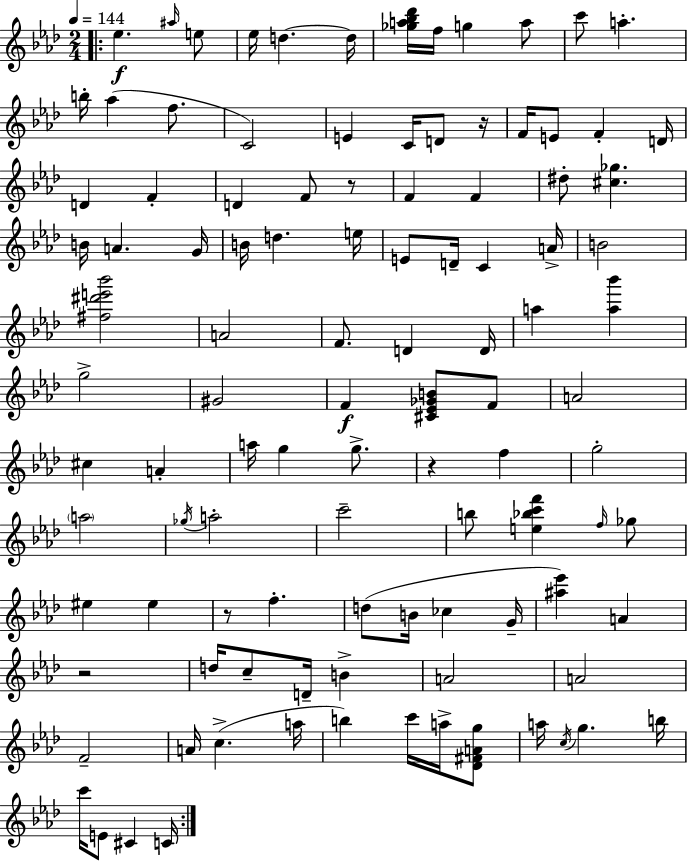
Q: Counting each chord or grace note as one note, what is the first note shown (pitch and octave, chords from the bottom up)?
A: Eb5